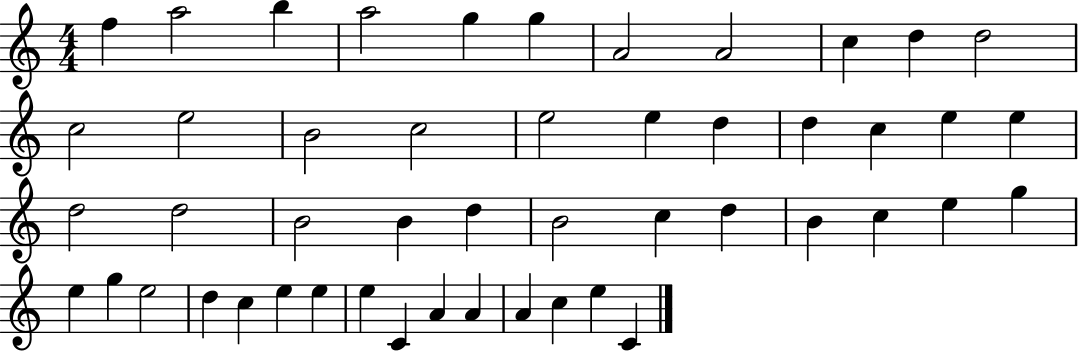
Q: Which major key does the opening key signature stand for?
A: C major